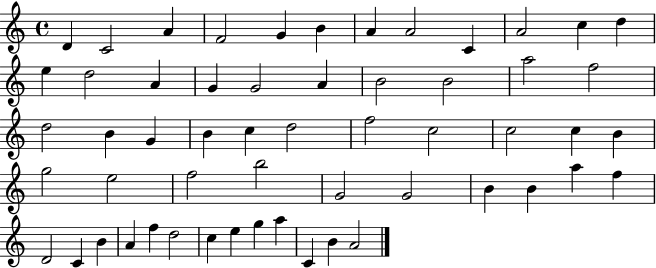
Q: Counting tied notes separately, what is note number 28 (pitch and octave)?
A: D5